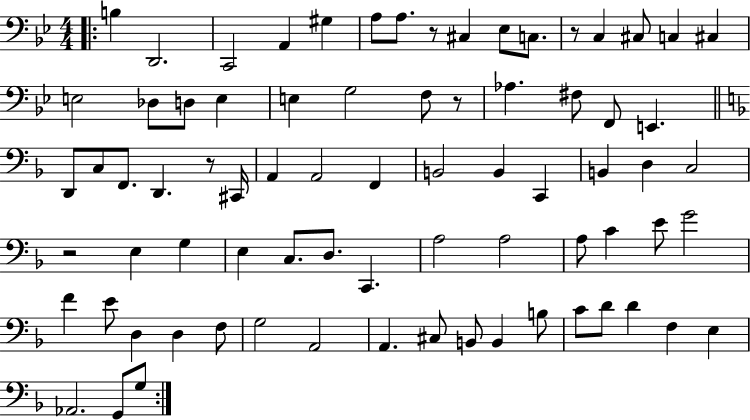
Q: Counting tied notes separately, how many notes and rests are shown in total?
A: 76